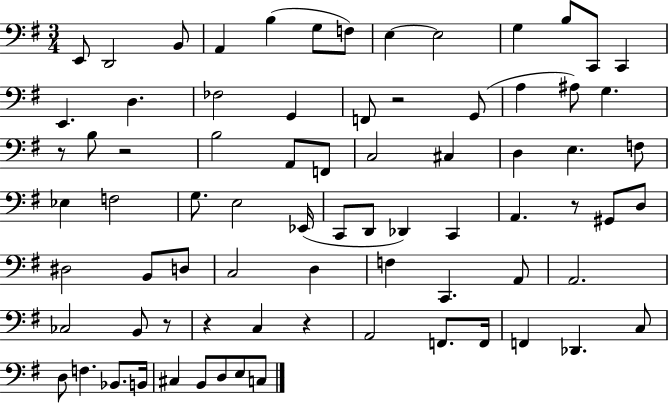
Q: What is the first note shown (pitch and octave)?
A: E2